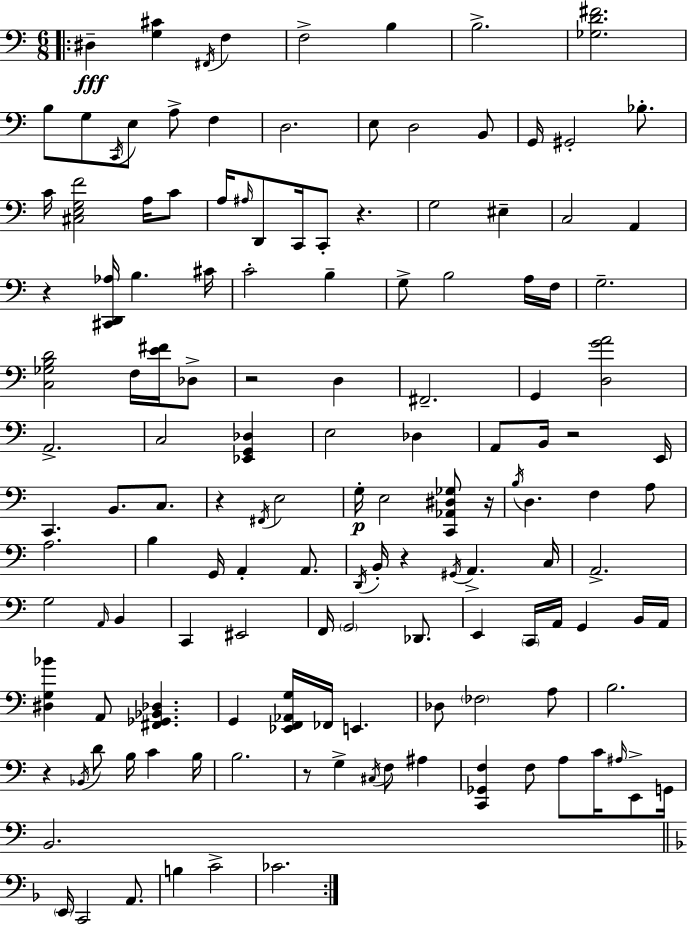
{
  \clef bass
  \numericTimeSignature
  \time 6/8
  \key c \major
  \repeat volta 2 { \bar ".|:" dis4--\fff <g cis'>4 \acciaccatura { fis,16 } f4 | f2-> b4 | b2.-> | <ges d' fis'>2. | \break b8 g8 \acciaccatura { c,16 } e8 a8-> f4 | d2. | e8 d2 b,8 | g,16 gis,2-. bes8.-. | \break c'16 <cis e g f'>2 a16 c'8 | a16 \grace { ais16 } d,8 c,16 c,8-. r4. | g2 eis4-- | c2 a,4 | \break r4 <cis, d, aes>16 b4. cis'16 | c'2-. b4-- | g8-> b2 a16 f16 | g2.-- | \break <c ges b d'>2 f16 <e' fis'>16 des8-> | r2 d4 | fis,2.-- | g,4 <d g' a'>2 | \break a,2.-> | c2 <ees, g, des>4 | e2 des4 | a,8 b,16 r2 e,16 | \break c,4. b,8. c8. | r4 \acciaccatura { fis,16 } e2 | g16-.\p e2 <c, aes, dis ges>8 r16 | \acciaccatura { b16 } d4. f4 a8 | \break a2. | b4 g,16 a,4-. a,8. | \acciaccatura { d,16 } b,16-. r4 \acciaccatura { gis,16 } a,4.-> c16 | a,2.-> | \break g2 \grace { a,16 } b,4 | c,4 eis,2 | f,16 \parenthesize g,2 des,8. | e,4 \parenthesize c,16 a,16 g,4 b,16 a,16 | \break <dis g bes'>4 a,8 <fis, ges, bes, des>4. | g,4 <ees, f, aes, g>16 fes,16 e,4. | des8 \parenthesize fes2 a8 | b2. | \break r4 \acciaccatura { bes,16 } d'8 b16 c'4 b16 | b2. | r8 g4-> \acciaccatura { cis16 } f8 ais4 | <c, ges, f>4 f8 a8 c'16 \grace { ais16 } e,8-> g,16 | \break b,2. | \bar "||" \break \key f \major \parenthesize e,16 c,2 a,8. | b4 c'2-> | ces'2. | }
}